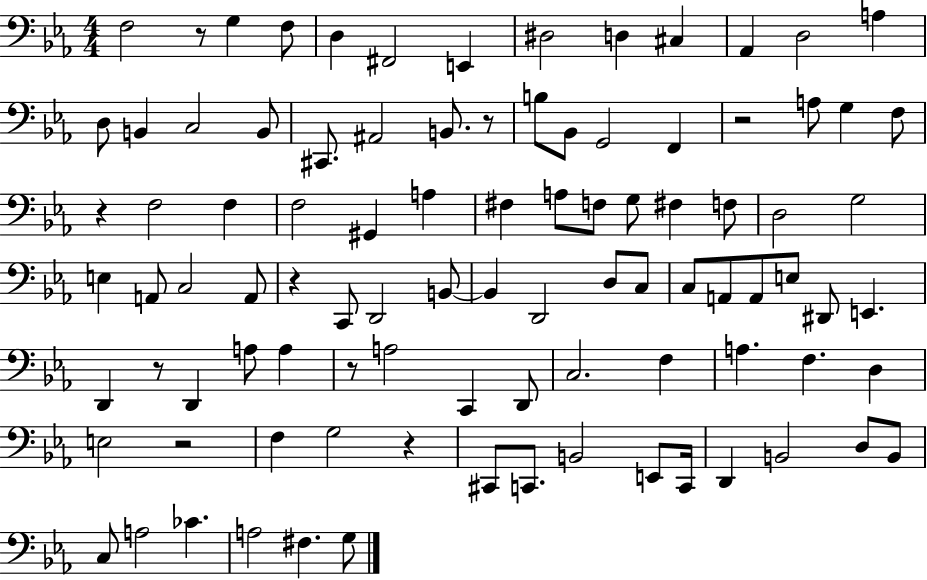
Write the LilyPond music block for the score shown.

{
  \clef bass
  \numericTimeSignature
  \time 4/4
  \key ees \major
  f2 r8 g4 f8 | d4 fis,2 e,4 | dis2 d4 cis4 | aes,4 d2 a4 | \break d8 b,4 c2 b,8 | cis,8. ais,2 b,8. r8 | b8 bes,8 g,2 f,4 | r2 a8 g4 f8 | \break r4 f2 f4 | f2 gis,4 a4 | fis4 a8 f8 g8 fis4 f8 | d2 g2 | \break e4 a,8 c2 a,8 | r4 c,8 d,2 b,8~ | b,4 d,2 d8 c8 | c8 a,8 a,8 e8 dis,8 e,4. | \break d,4 r8 d,4 a8 a4 | r8 a2 c,4 d,8 | c2. f4 | a4. f4. d4 | \break e2 r2 | f4 g2 r4 | cis,8 c,8. b,2 e,8 c,16 | d,4 b,2 d8 b,8 | \break c8 a2 ces'4. | a2 fis4. g8 | \bar "|."
}